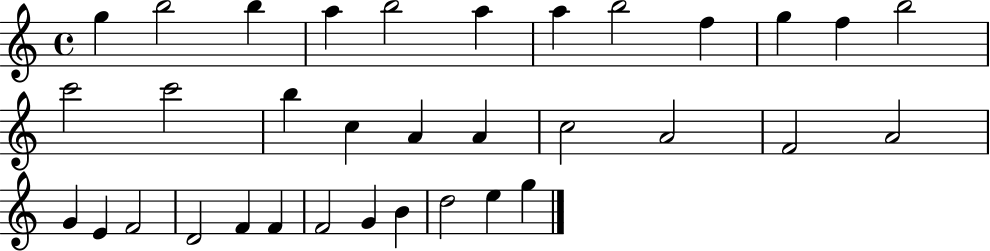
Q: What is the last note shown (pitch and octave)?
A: G5